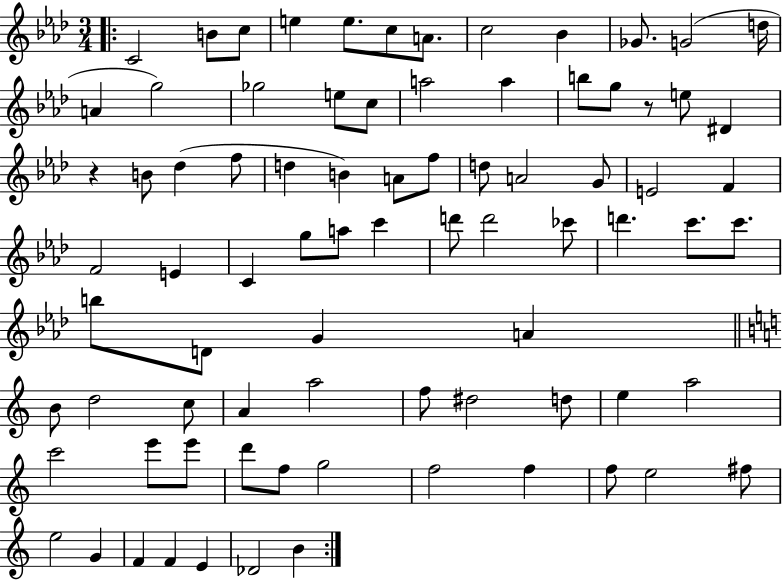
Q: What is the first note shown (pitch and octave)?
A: C4